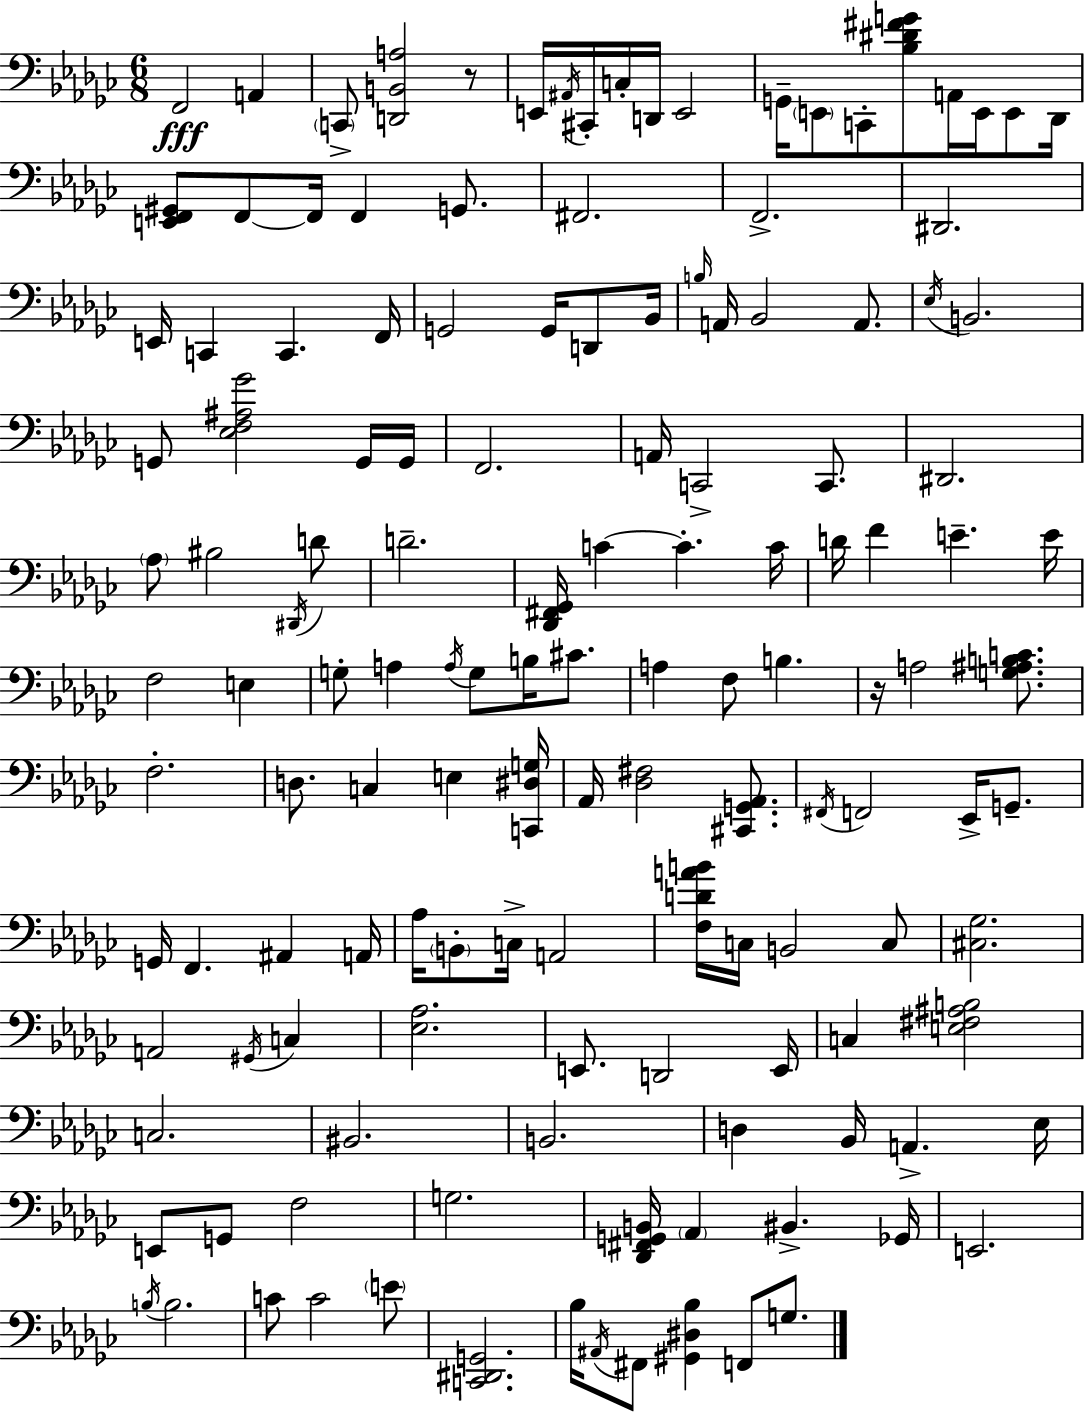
{
  \clef bass
  \numericTimeSignature
  \time 6/8
  \key ees \minor
  f,2\fff a,4 | \parenthesize c,8-> <d, b, a>2 r8 | e,16 \acciaccatura { ais,16 } cis,16-. c16-. d,16 e,2 | g,16-- \parenthesize e,8 c,8-. <bes dis' fis' g'>8 a,16 e,16 e,8 des,16 | \break <e, f, gis,>8 f,8~ f,16 f,4 g,8. | fis,2. | f,2.-> | dis,2. | \break e,16 c,4 c,4. f,16 | g,2 g,16 d,8 bes,16 | \grace { b16 } a,16 bes,2 a,8. | \acciaccatura { ees16 } b,2. | \break g,8 <ees f ais ges'>2 g,16 g,16 | f,2. | a,16 c,2-> c,8. | dis,2. | \break \parenthesize aes8 bis2 \acciaccatura { dis,16 } d'8 | d'2.-- | <des, fis, ges,>16 c'4~ c'4.-. c'16 | d'16 f'4 e'4.-- e'16 | \break f2 e4 | g8-. a4 \acciaccatura { a16 } g8 b16 cis'8. | a4 f8 b4. | r16 a2 <g ais b c'>8. | \break f2.-. | d8. c4 e4 <c, dis g>16 | aes,16 <des fis>2 <cis, g, aes,>8. | \acciaccatura { fis,16 } f,2 ees,16-> g,8.-- | \break g,16 f,4. ais,4 a,16 | aes16 \parenthesize b,8-. c16-> a,2 | <f d' a' b'>16 c16 b,2 c8 | <cis ges>2. | \break a,2 \acciaccatura { gis,16 } c4 | <ees aes>2. | e,8. d,2 e,16 | c4 <e fis ais b>2 | \break c2. | bis,2. | b,2. | d4 bes,16 a,4.-> ees16 | \break e,8 g,8 f2 | g2. | <des, fis, g, b,>16 \parenthesize aes,4 bis,4.-> ges,16 | e,2. | \break \acciaccatura { b16 } b2. | c'8 c'2 \parenthesize e'8 | <c, dis, g,>2. | bes16 \acciaccatura { ais,16 } fis,8 <gis, dis bes>4 f,8 g8. | \break \bar "|."
}